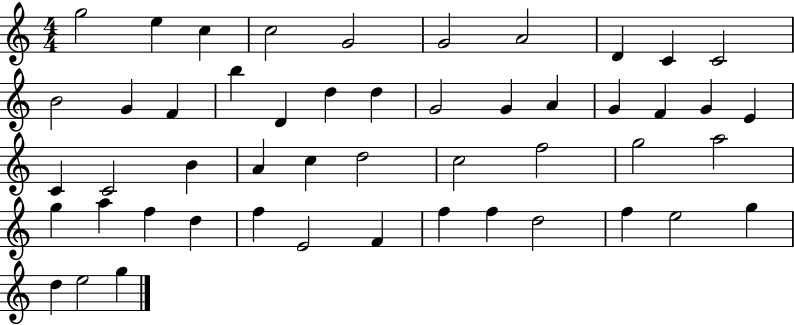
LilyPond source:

{
  \clef treble
  \numericTimeSignature
  \time 4/4
  \key c \major
  g''2 e''4 c''4 | c''2 g'2 | g'2 a'2 | d'4 c'4 c'2 | \break b'2 g'4 f'4 | b''4 d'4 d''4 d''4 | g'2 g'4 a'4 | g'4 f'4 g'4 e'4 | \break c'4 c'2 b'4 | a'4 c''4 d''2 | c''2 f''2 | g''2 a''2 | \break g''4 a''4 f''4 d''4 | f''4 e'2 f'4 | f''4 f''4 d''2 | f''4 e''2 g''4 | \break d''4 e''2 g''4 | \bar "|."
}